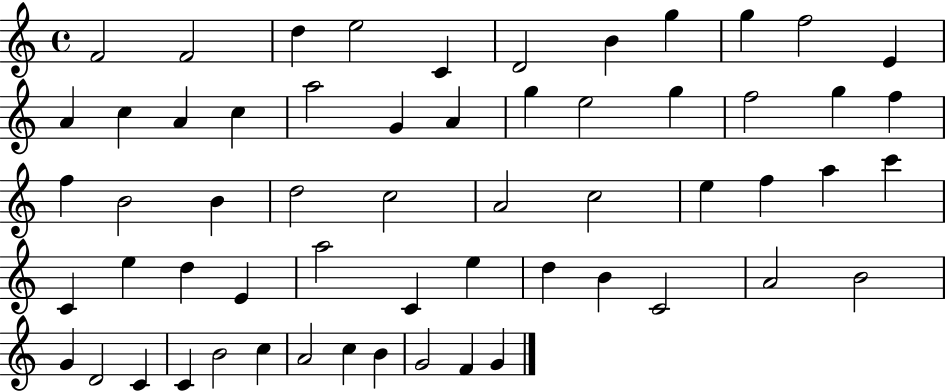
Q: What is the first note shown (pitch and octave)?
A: F4